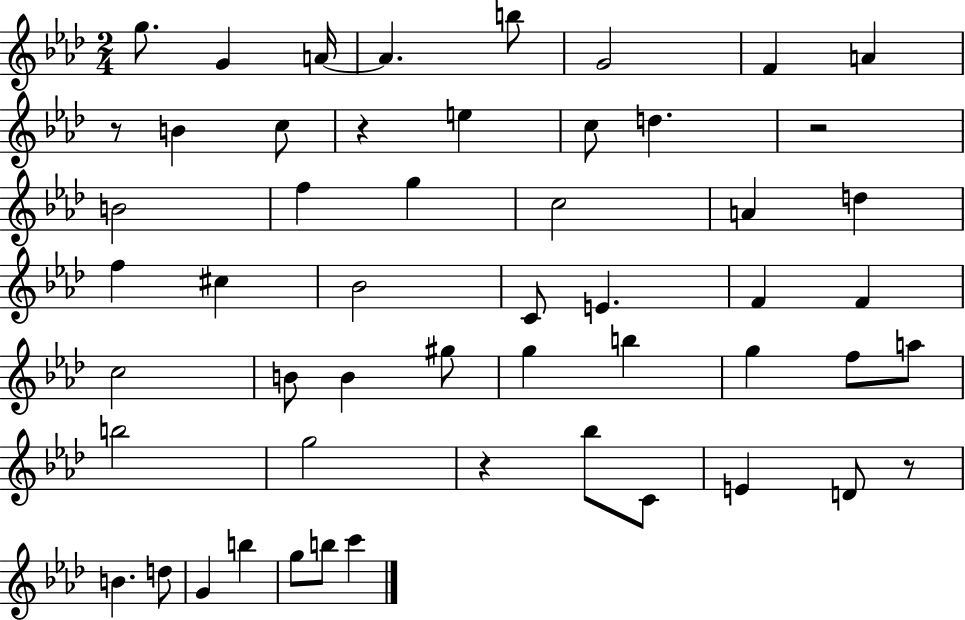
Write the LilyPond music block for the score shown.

{
  \clef treble
  \numericTimeSignature
  \time 2/4
  \key aes \major
  g''8. g'4 a'16~ | a'4. b''8 | g'2 | f'4 a'4 | \break r8 b'4 c''8 | r4 e''4 | c''8 d''4. | r2 | \break b'2 | f''4 g''4 | c''2 | a'4 d''4 | \break f''4 cis''4 | bes'2 | c'8 e'4. | f'4 f'4 | \break c''2 | b'8 b'4 gis''8 | g''4 b''4 | g''4 f''8 a''8 | \break b''2 | g''2 | r4 bes''8 c'8 | e'4 d'8 r8 | \break b'4. d''8 | g'4 b''4 | g''8 b''8 c'''4 | \bar "|."
}